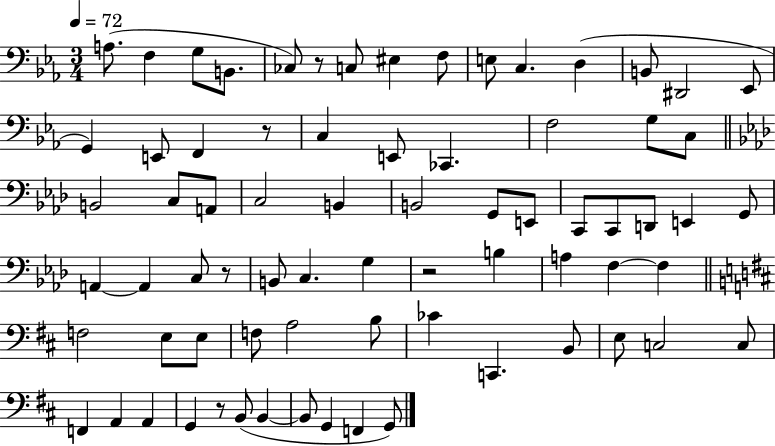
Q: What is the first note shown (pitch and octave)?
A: A3